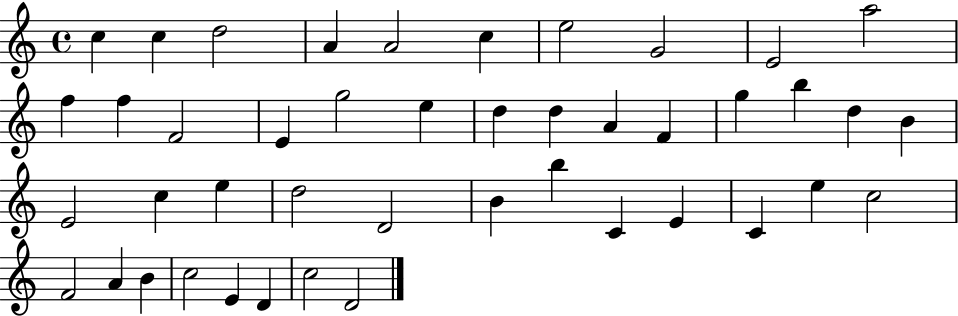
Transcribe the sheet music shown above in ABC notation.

X:1
T:
M:C
L:1/8
K:C
c2 c2 d4 | A2 A4 c2 | e4 G4 | E4 a4 |
f2 f2 F4 | E2 g4 e2 | d2 d2 A2 F2 | g2 b2 d2 B2 |
E4 c2 e2 | d4 D4 | B2 b2 C2 E2 | C2 e2 c4 |
F4 A2 B2 | c4 E2 D2 | c4 D4 |]